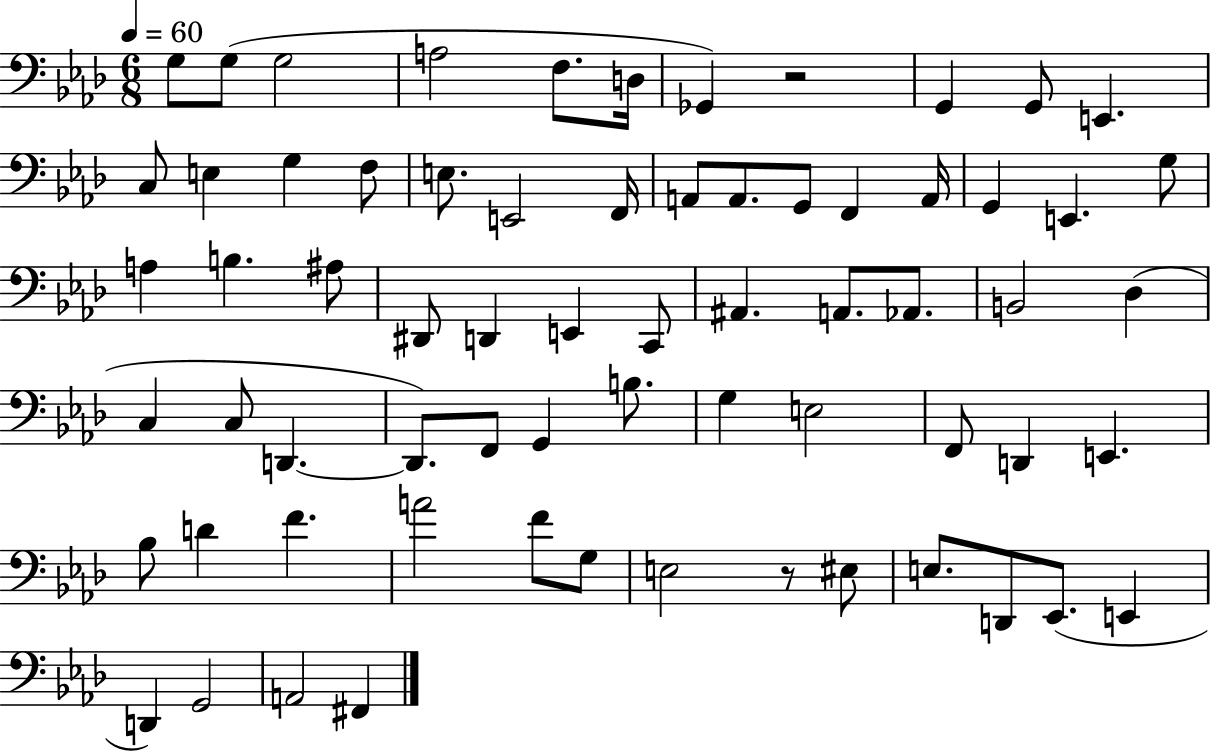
X:1
T:
M:6/8
L:1/8
Q:1/4=60
K:Ab clef=bass
G, (G, G,4 | =A,4 F,3/2 =D,/2 | _G,,2) z4 | G,,2 G,, =E,,3 |
C, =E,2 G,2 F, | =E,3/2 =E,,4 F,,/2 | =A,, =A,,3/2 G,, F,,2 =A,,/2 | G,,2 =E,,3 G, |
=A,2 =B,3 ^A, | ^D,, =D,,2 =E,,2 C,, | ^A,,3 =A,,3/2 _A,,3/2 | =B,,4 (D,2 |
C,2 C, =D,,3- | =D,,3/2) F,, G,,2 =B,3/2 | G,2 =E,4 | F,, =D,,2 =E,,3 |
B, =D2 F3 | =A4 F G, | =E,4 z ^E, | =E,3/2 =D,, (_E,,3/2 =E,,2 |
=D,,2) G,,4 | =A,,4 ^F,,2 |]